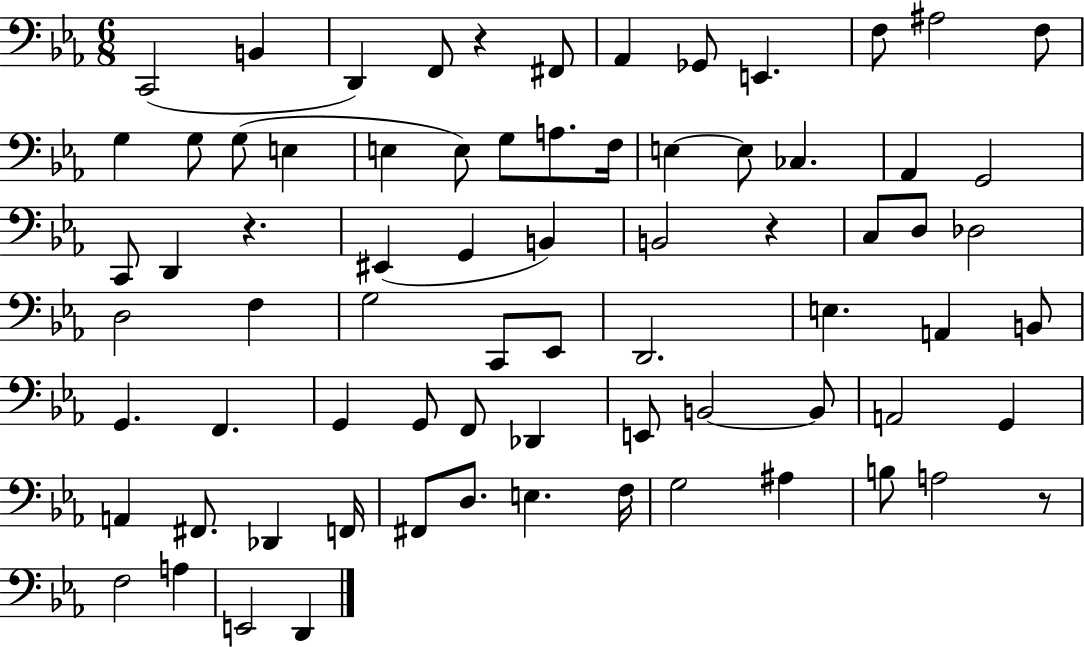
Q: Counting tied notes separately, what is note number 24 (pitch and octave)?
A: Ab2